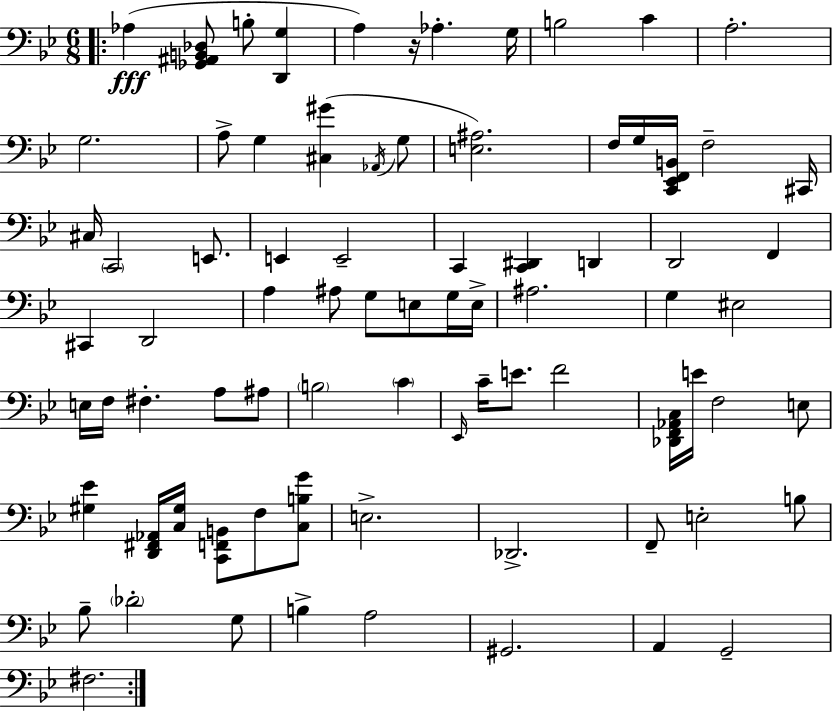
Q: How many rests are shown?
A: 1